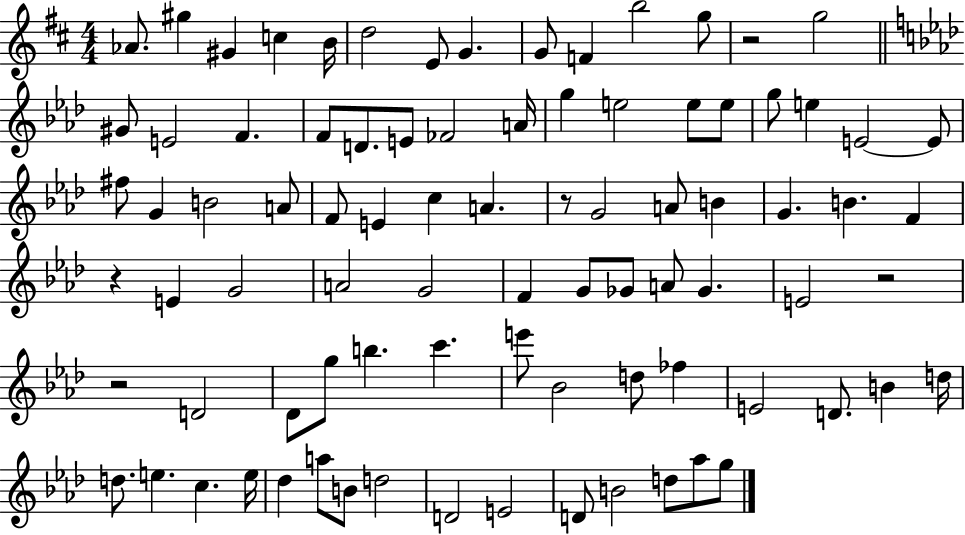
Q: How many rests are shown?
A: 5